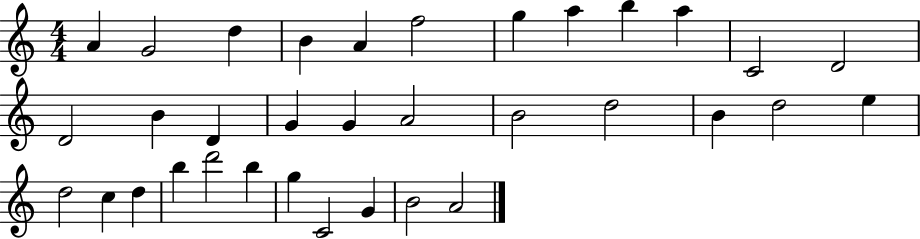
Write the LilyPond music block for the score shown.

{
  \clef treble
  \numericTimeSignature
  \time 4/4
  \key c \major
  a'4 g'2 d''4 | b'4 a'4 f''2 | g''4 a''4 b''4 a''4 | c'2 d'2 | \break d'2 b'4 d'4 | g'4 g'4 a'2 | b'2 d''2 | b'4 d''2 e''4 | \break d''2 c''4 d''4 | b''4 d'''2 b''4 | g''4 c'2 g'4 | b'2 a'2 | \break \bar "|."
}